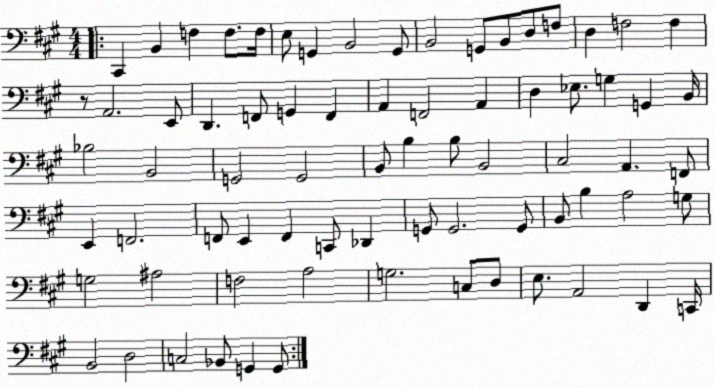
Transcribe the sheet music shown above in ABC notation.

X:1
T:
M:4/4
L:1/8
K:A clef=bass
|: C,,2 B,,2 =F,2 =F,3/2 =F,/2 | E, =G,,2 B,,4 =G,, | B,,4 =G,, B,, D, =F, | D,2 =F,4 =F,2 |
z A,,6 E,, | D,,3 =F,, =G,,2 =F,,2 | A,,2 =F,,4 A,,2 | D,2 _E,3/2 =G,2 =G,,2 B,,/2 |
_B,4 =B,,4 | =G,,4 =G,,4 | B,, B,2 B, B,,4 | C,4 A,,3 =F,, |
E,,2 =F,,6 | =F,, E,,2 =F,,2 =C,, _D,,2 | =G,, =G,,6 =G,, | B,, B,2 A,4 =G, |
=G,4 ^A,4 | =F,4 A,4 | =G,6 =C, D, | E,3/2 A,,4 D,,2 =C,,/2 |
B,,4 D,4 | =C,4 _B,, =G,,2 =G,, :|